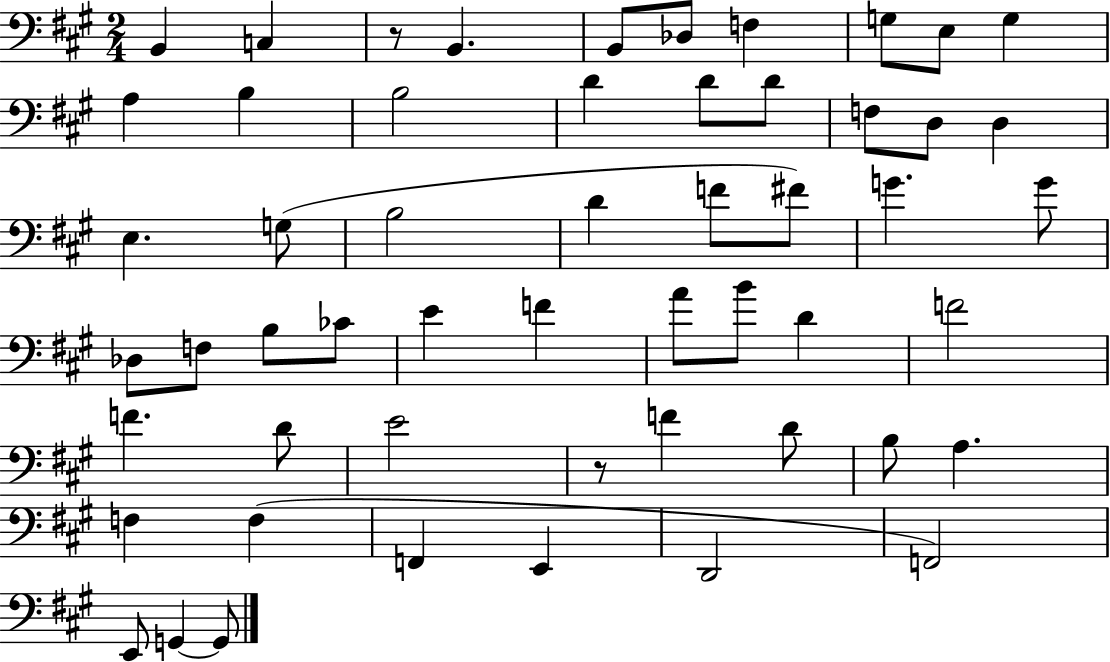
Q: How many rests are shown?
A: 2